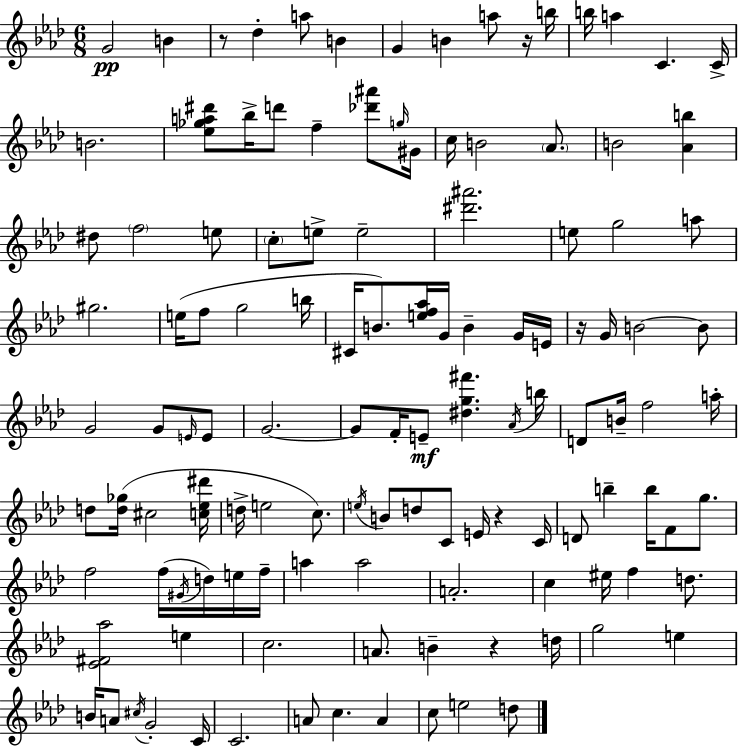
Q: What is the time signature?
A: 6/8